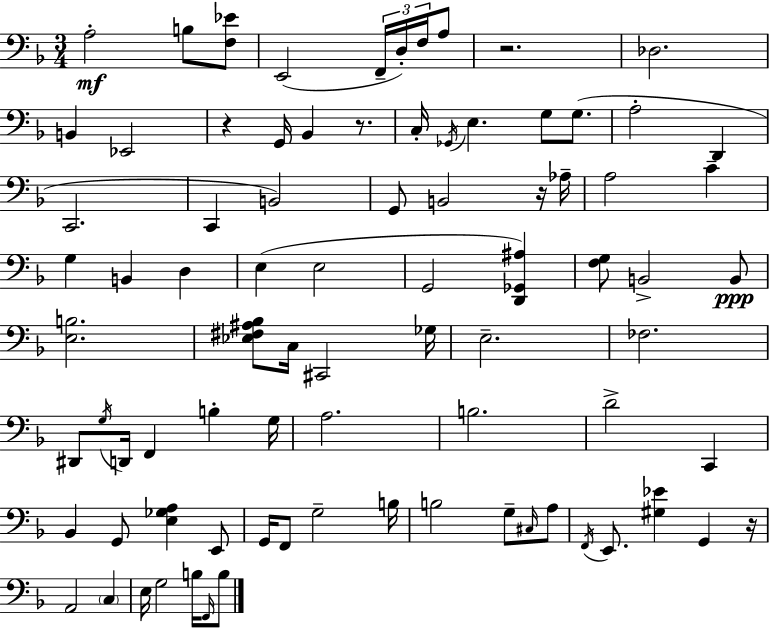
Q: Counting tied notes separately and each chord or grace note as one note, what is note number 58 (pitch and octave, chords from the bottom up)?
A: [E3,Gb3,A3]